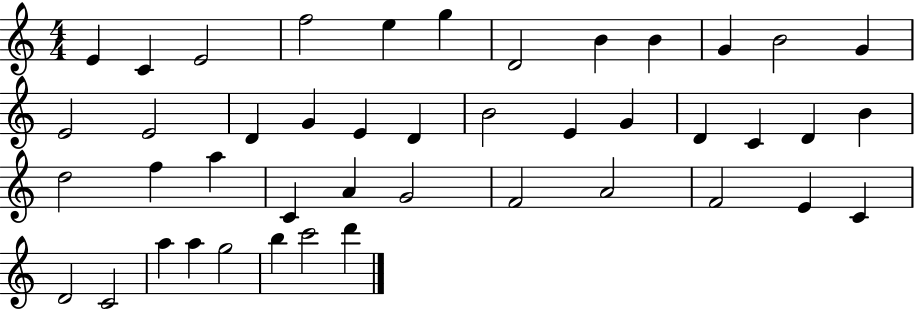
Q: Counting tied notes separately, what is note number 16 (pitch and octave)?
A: G4